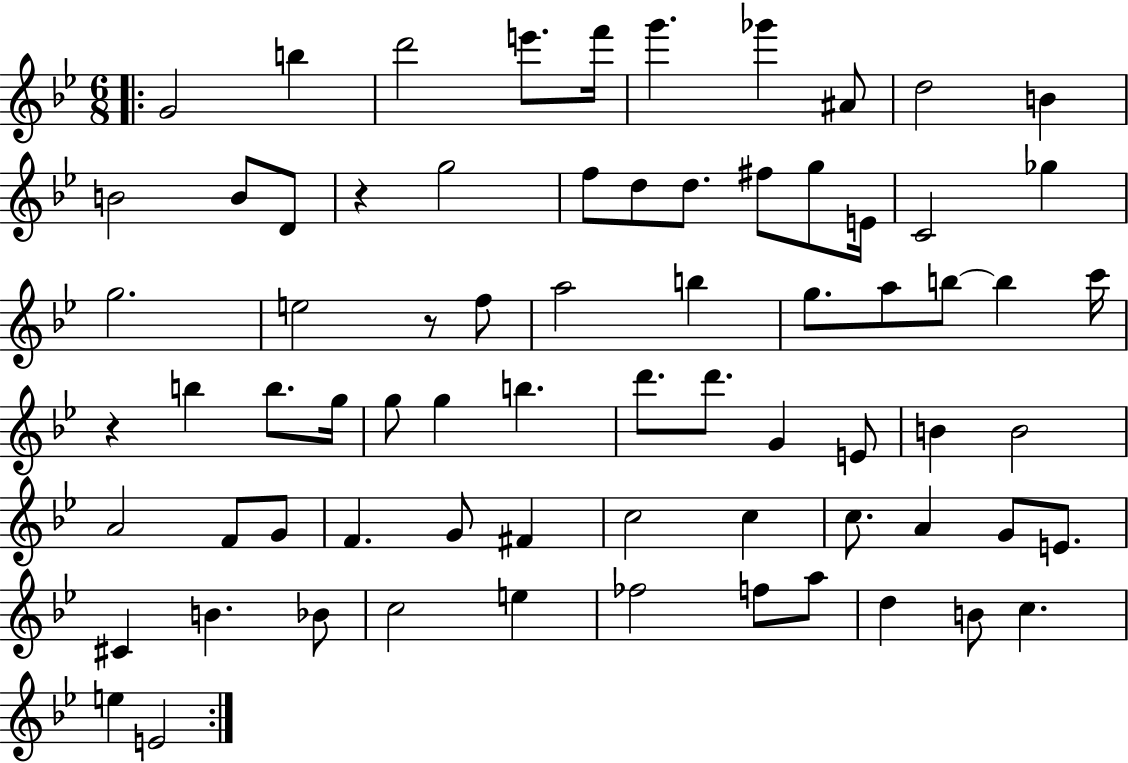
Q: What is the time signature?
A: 6/8